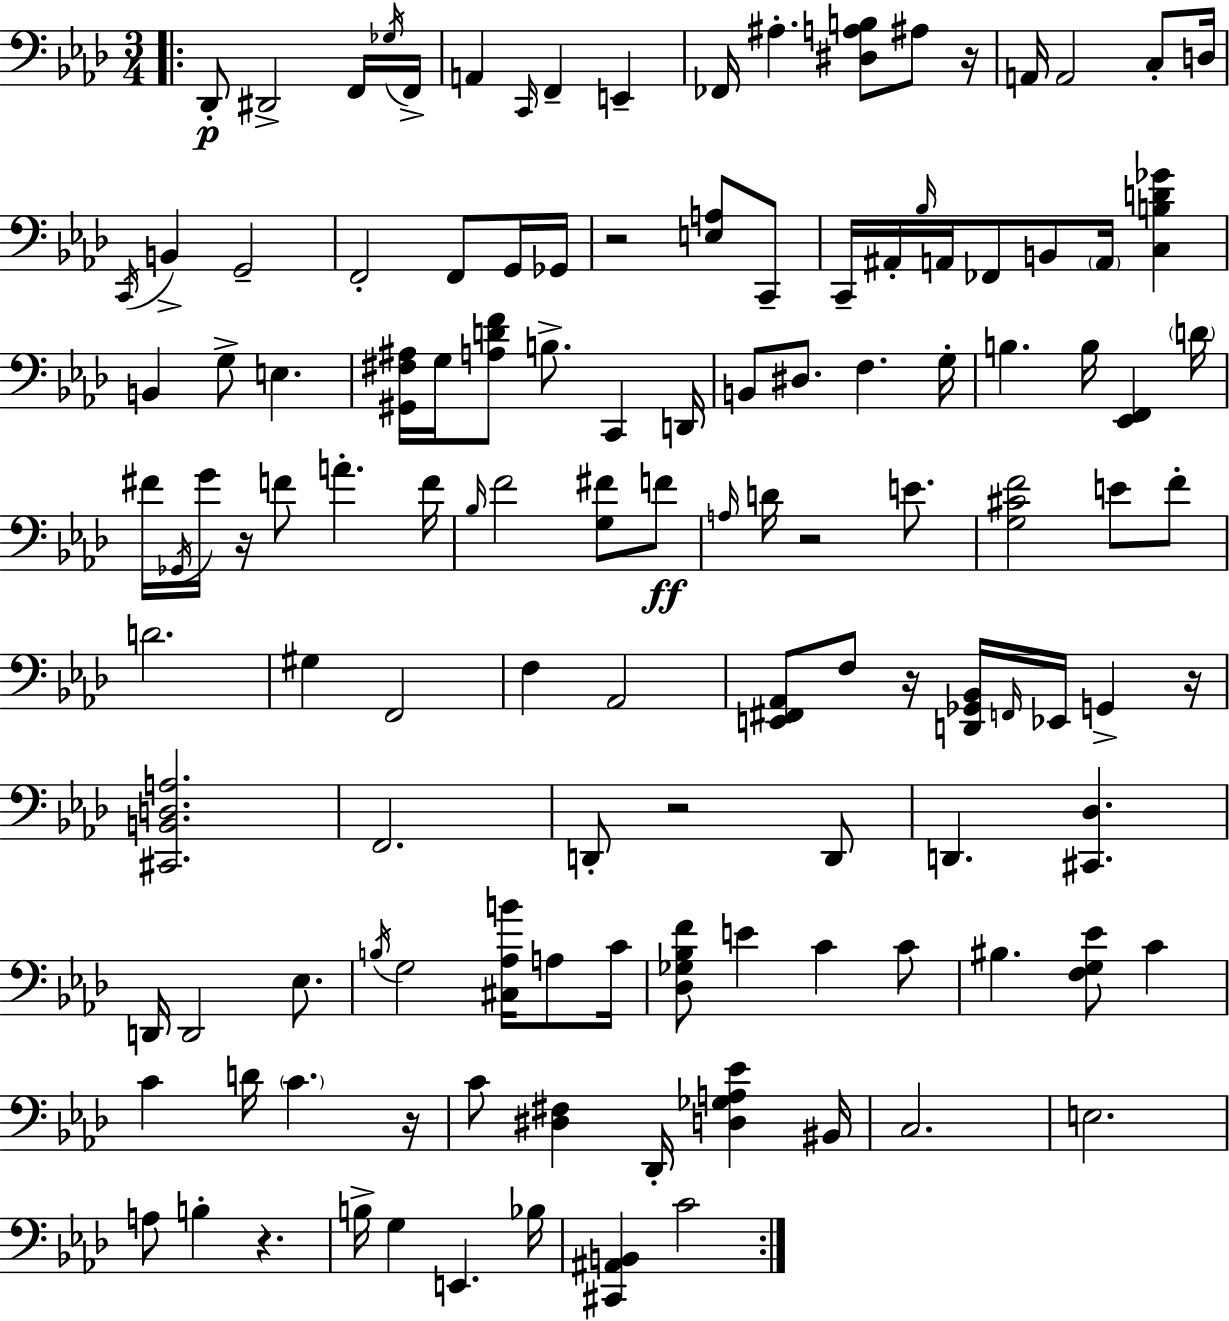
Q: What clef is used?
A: bass